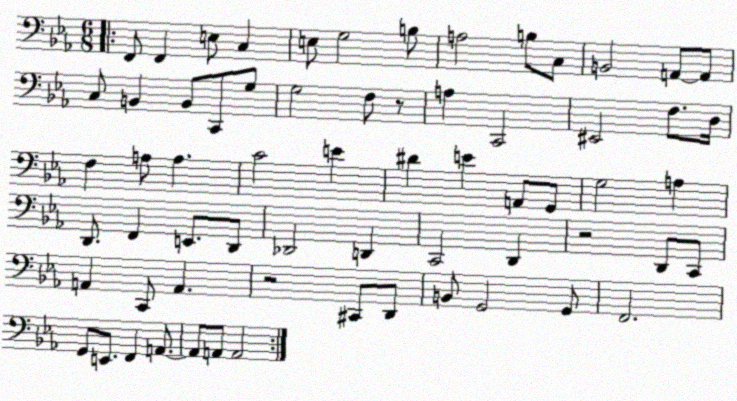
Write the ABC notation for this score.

X:1
T:
M:6/8
L:1/8
K:Eb clef=bass
|: F,, F,,2 =E, C,2 | =E, G,4 =B, | =A,4 =B, C, | =B,,4 =A,,- =A,, |
C, =B,,2 =B,, C,, G, | G,4 F, z | =A,2 C,,4 | ^E,,4 F,3/2 D,/2 |
F,2 =A, =A,3 | C4 =E2 | ^D2 =E2 =A,, G,, | G,4 =A,2 |
D,,3/2 F,,2 =E,,3/2 D,, | _D,,4 =D,,2 | C,,4 D,,2 | z4 D,, C,, |
=A,,2 C,, =A,,3 | z4 ^C,, D,, | =B,, G,,4 G,, | F,,6 |
G,, =E,,3/2 F,,2 =A,,3/2- | =A,, =A,, =A,,4 :|